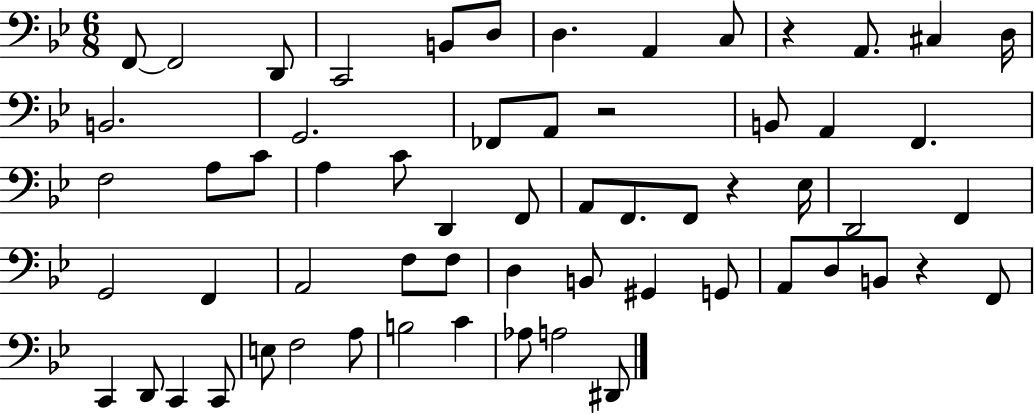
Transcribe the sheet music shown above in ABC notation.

X:1
T:
M:6/8
L:1/8
K:Bb clef=bass
F,,- F,,4 D,, | C,,4 =B,, D, | D,3 A,,2 C, | z2 A,,3/2 ^C,2 D,/2 |
=B,,6 | G,,6 | _F,, A,, z4 | =B,, A,,2 F,,3 |
F,4 A, C | A,2 C D,,2 F,, | A,, F,,3/2 F,, z2 E,/2 | D,,4 F,,2 |
G,,4 F,,2 | A,,4 F, F, | D,2 =B,, ^G,,2 =G,, | A,, D, =B,, z2 F,, |
C,,2 D,, C,,2 C,, | =E, F,4 A, | =B,4 C2 | _A, =A,4 ^D,, |]